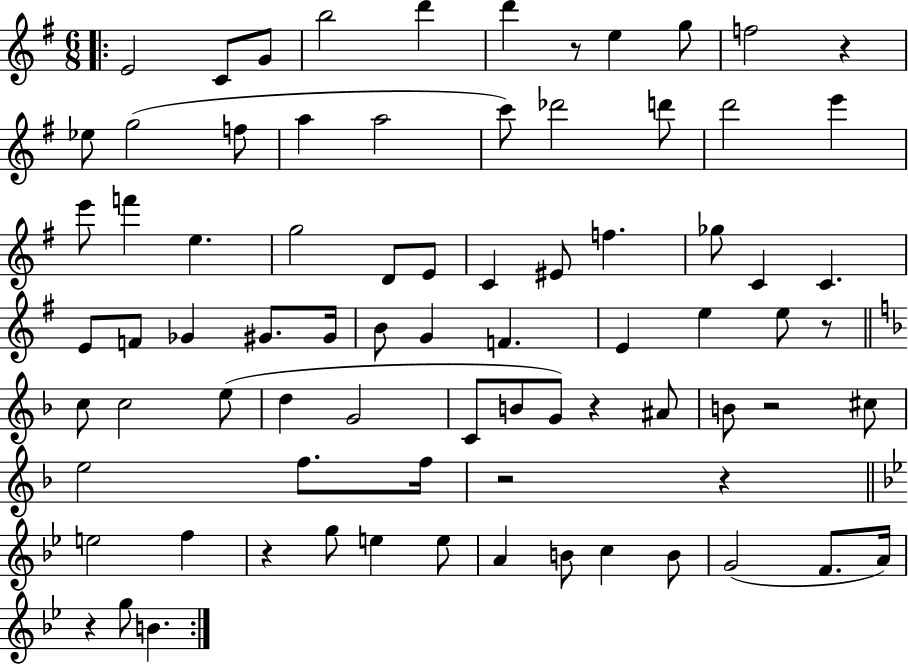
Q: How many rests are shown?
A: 9